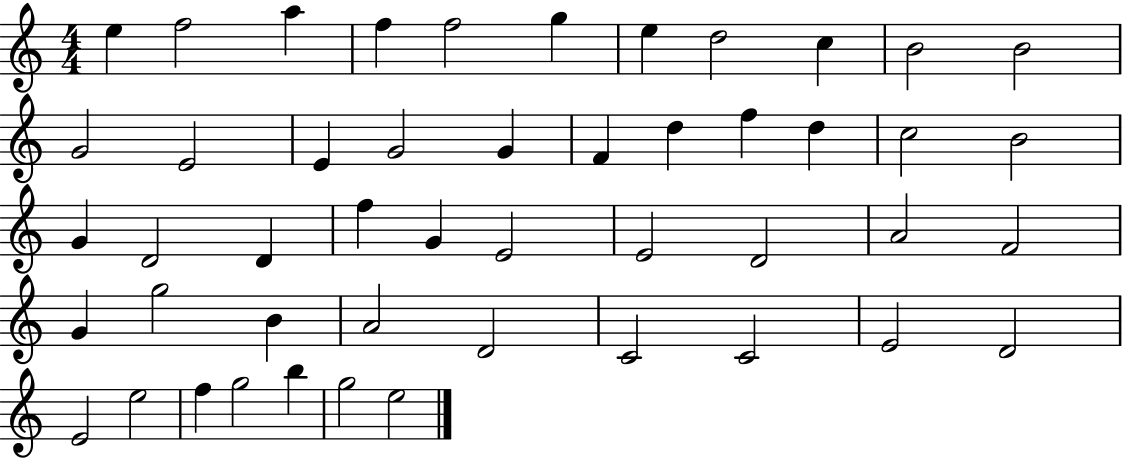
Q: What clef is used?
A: treble